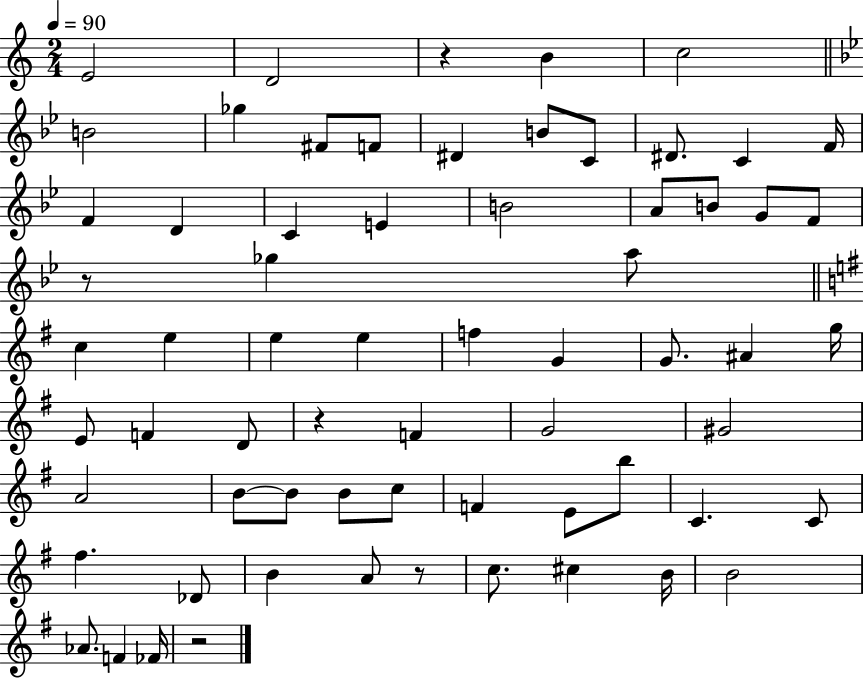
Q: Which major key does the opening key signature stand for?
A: C major